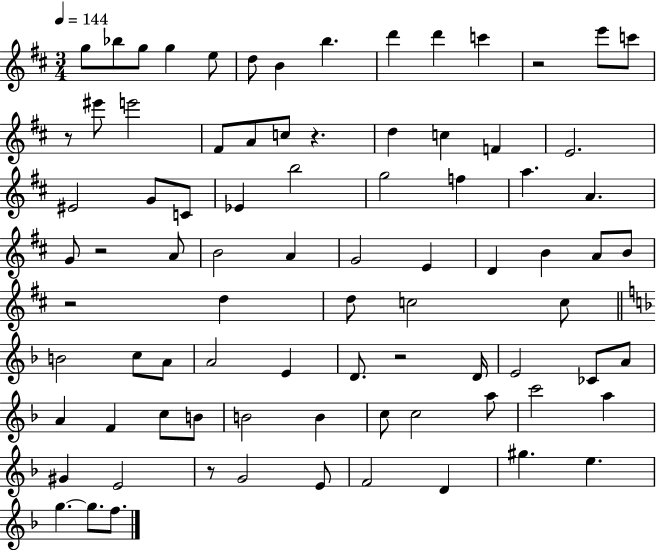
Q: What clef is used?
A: treble